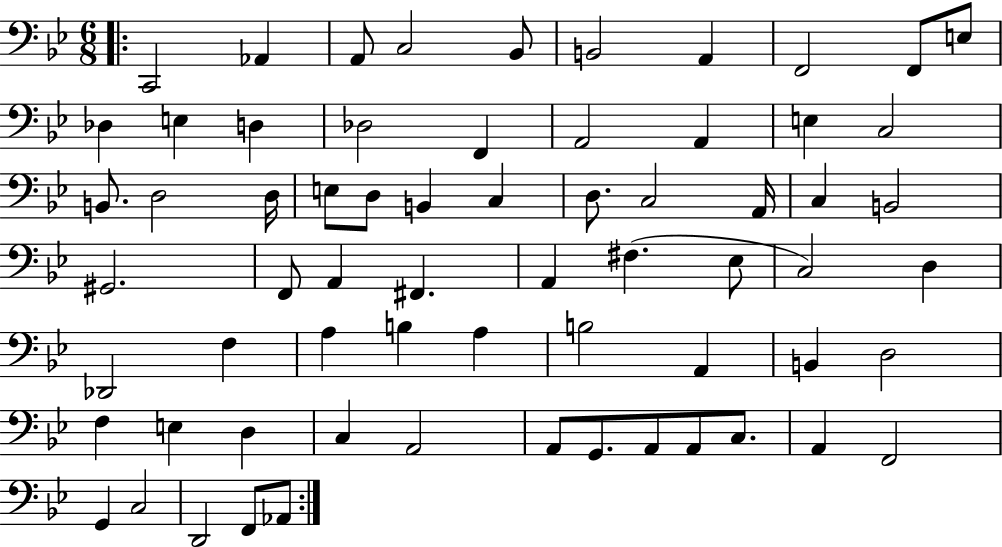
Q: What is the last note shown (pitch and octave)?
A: Ab2